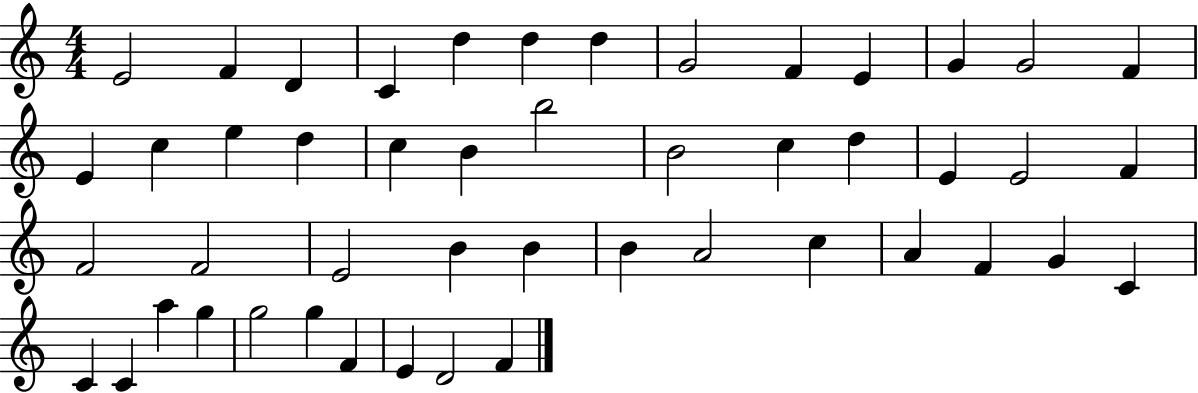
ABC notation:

X:1
T:
M:4/4
L:1/8
K:C
E4 F2 D2 | C2 d2 d2 d2 | G4 F2 E2 | G2 G4 F2 |
E2 c2 e2 d2 | c2 B2 b4 | B4 c2 d2 | E2 E4 F2 |
F4 F4 | E4 B2 B2 | B2 A4 c2 | A2 F2 G2 C2 |
C2 C2 a2 g2 | g4 g2 F2 | E2 D4 F2 |]